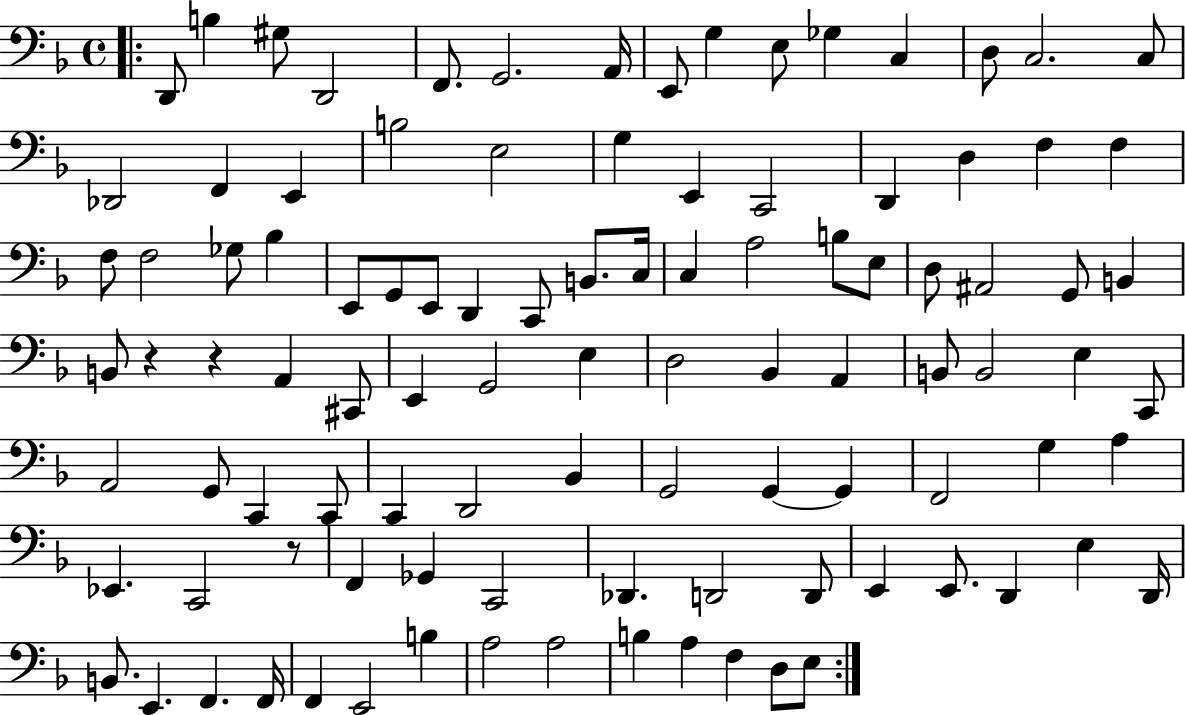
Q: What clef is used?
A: bass